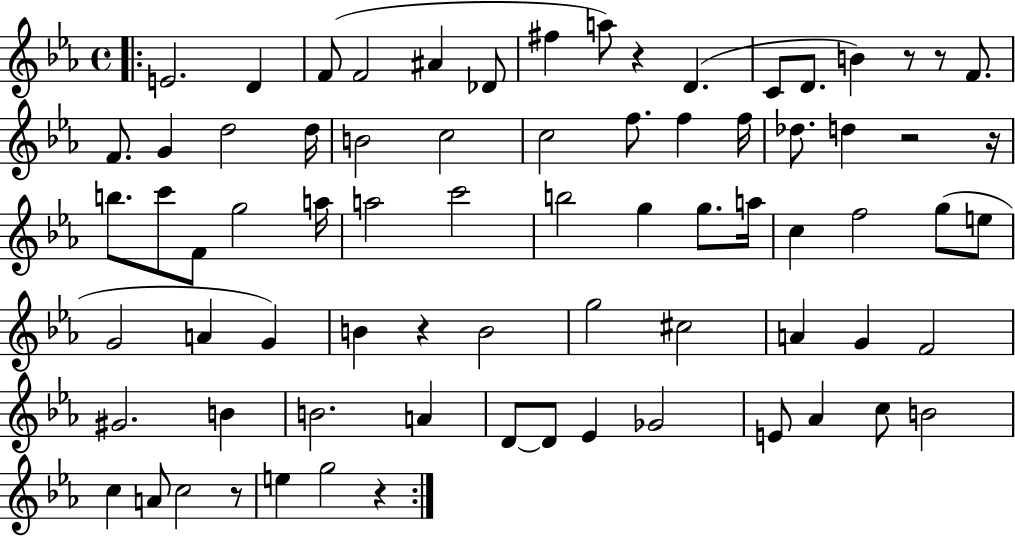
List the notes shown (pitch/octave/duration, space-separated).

E4/h. D4/q F4/e F4/h A#4/q Db4/e F#5/q A5/e R/q D4/q. C4/e D4/e. B4/q R/e R/e F4/e. F4/e. G4/q D5/h D5/s B4/h C5/h C5/h F5/e. F5/q F5/s Db5/e. D5/q R/h R/s B5/e. C6/e F4/e G5/h A5/s A5/h C6/h B5/h G5/q G5/e. A5/s C5/q F5/h G5/e E5/e G4/h A4/q G4/q B4/q R/q B4/h G5/h C#5/h A4/q G4/q F4/h G#4/h. B4/q B4/h. A4/q D4/e D4/e Eb4/q Gb4/h E4/e Ab4/q C5/e B4/h C5/q A4/e C5/h R/e E5/q G5/h R/q